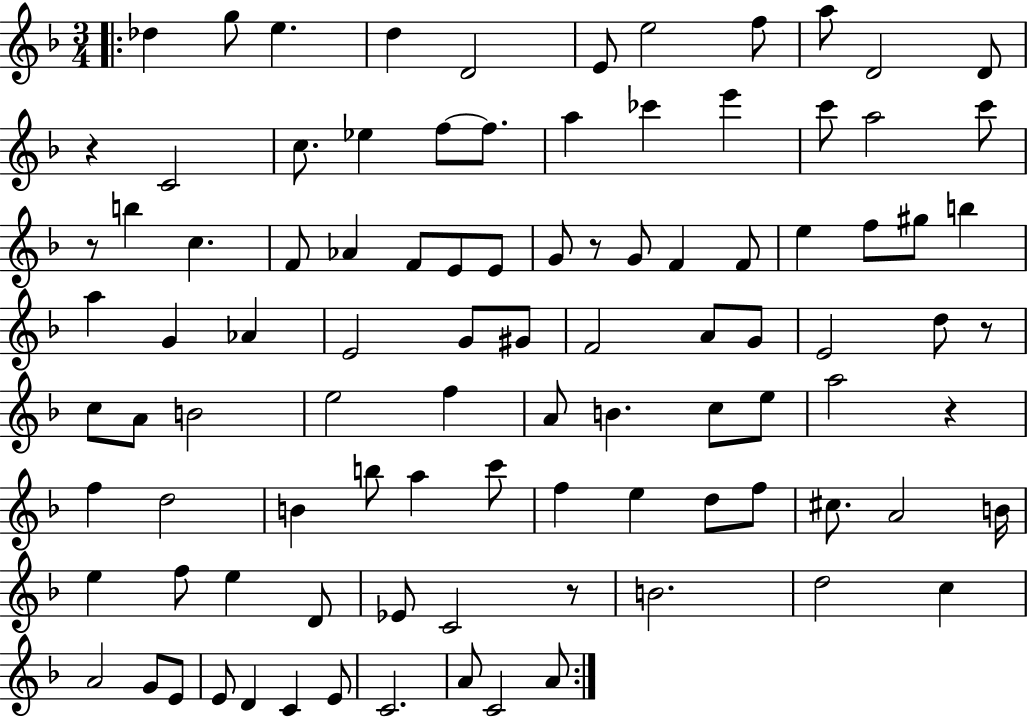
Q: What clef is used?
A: treble